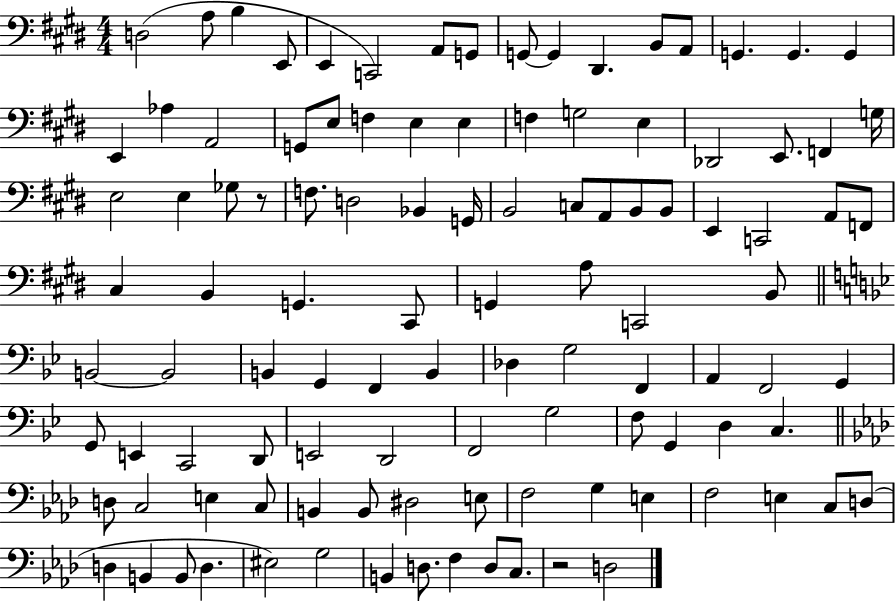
X:1
T:
M:4/4
L:1/8
K:E clef=bass
(=D,4 A, B,2 E,, | E,,2 =C,,4) A,, =G,, | =G,,- =G,,2 D,,3 B,, A,, | =G,,3 =G,,3 =G,,2 |
E,,2 _A,2 =A,,4 | =G,, E, =F,2 E,2 E,2 | =F,2 =G,4 E,2 | _D,,4 E,,3/2 =F,,2 =G,/2 |
E,4 E,2 _G, z | =F,3/2 =D,4 _B,,2 =G,,/2 | B,,4 =C, A,, B,, B,, | E,,2 =C,,4 A,, =F,, |
C,2 B,,2 =G,,3 C,, | =G,,2 A, =C,,4 B,, ||
K:Bb clef=bass
=B,,4- =B,,4 | =B,,2 G,,2 F,,2 =B,,2 | _D,2 G,4 F,,2 | A,,2 F,,4 G,,2 |
G,, =E,,2 C,,4 D,, | =E,,4 D,,4 | F,,4 G,4 | F, G,,2 D,2 C,3 ||
K:Fm clef=bass
=D, C,4 =E,2 C, | =B,,2 =B,, ^D,4 =E, | F,4 G,2 =E,2 | F,4 =E,2 C, (=D, |
=D,2 =B,,2 =B,, =D,3 | ^E,4) G,4 | =B,,2 =D,3/2 F,2 =D, C,3/2 | z4 =D,4 |]